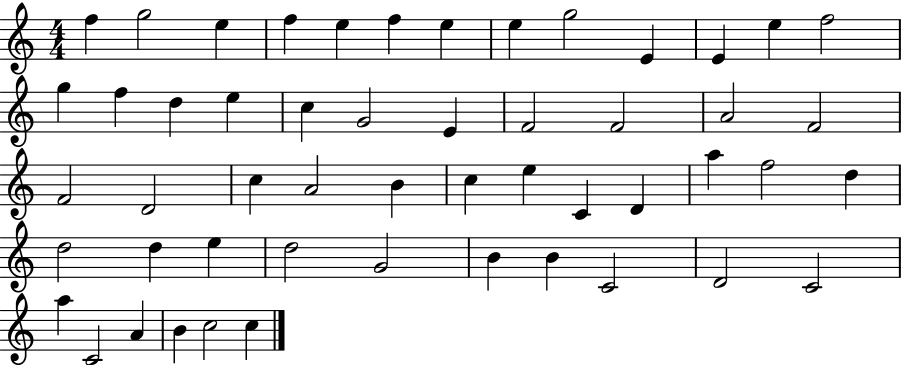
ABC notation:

X:1
T:
M:4/4
L:1/8
K:C
f2 g4 e2 | f2 e2 f2 e2 | e2 g4 E2 | E2 e2 f4 |
g2 f2 d2 e2 | c2 G4 E2 | F4 F4 | A4 F4 |
F4 D4 | c2 A4 B2 | c2 e2 C2 D2 | a2 f4 d2 |
d4 d2 e2 | d4 G4 | B2 B2 C4 | D4 C4 |
a2 C4 A2 | B2 c4 c2 |]